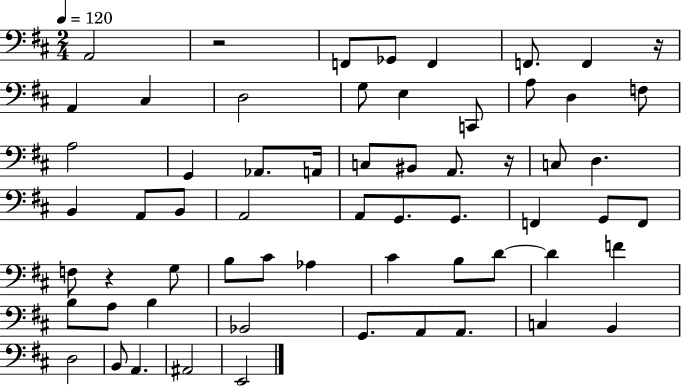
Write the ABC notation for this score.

X:1
T:
M:2/4
L:1/8
Q:1/4=120
K:D clef=bass
A,,4 | z4 | =F,, _G,, =F,,2 | =F,,3/2 =F,,2 z/2 |
A,,2 C,2 | D,4 | G, E,2 =C,, | A, D,2 =F, |
A,4 | G,,2 _A,,3/2 =A,,/2 | =C, ^B,, A,,3/2 z/2 | =C, D,3 |
B,,2 A,, B,, | A,,4 | A,, G,,3/2 G,,3/2 | =F,,2 G,, =F,, |
=F, z2 G, | B, C _A,2 | C2 B, D- | D2 =F2 |
B, A, B,2 | _B,,4 | G,,3/2 A,, A,,3/2 | =C,2 B,,2 |
D,4 | B,, A,,3 | ^A,,4 | E,,4 |]